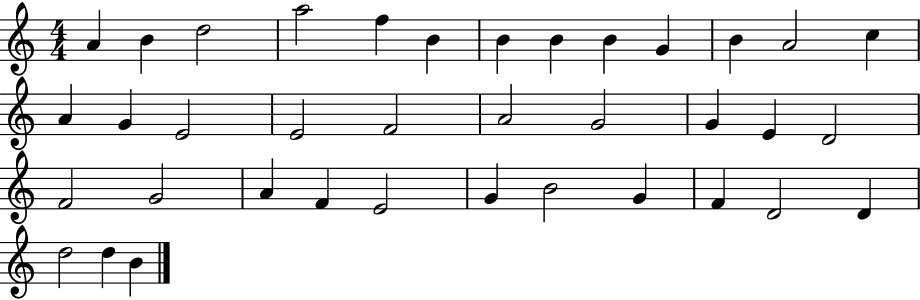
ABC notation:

X:1
T:
M:4/4
L:1/8
K:C
A2 B2 d4 | a4 f2 B2 | B2 B2 B2 G2 | B2 A4 c2 |
A2 G2 E4 | E4 F4 | A4 G4 | G2 E2 D4 |
F4 G4 | A2 F2 E4 | G2 B4 G2 | F2 D4 D2 |
d4 d2 B2 |]